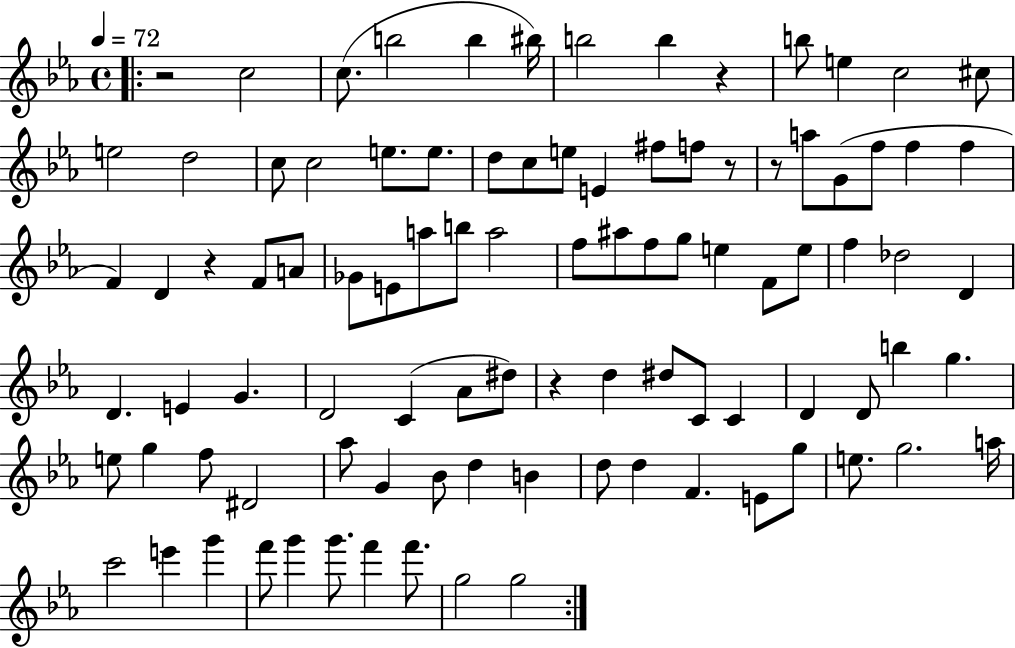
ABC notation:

X:1
T:
M:C
L:1/8
Q:1/4=72
K:Eb
|: z4 c4 | (c3/2 =b4 =b2 ^b/2) | =b4 =b2 z2 | =b =e2 c4 ^c |
=e4 d4 | c c4 =e3/2 =e3/2 | d c =e =E2 ^f =f z | z =a (G f f2 f2 |
F2) D2 z2 F =A | _G =E =a =b =a4 | f ^a f g =e2 F =e | f2 _d4 =D2 |
D3 =E2 G3 | D4 (C2 A ^d) | z2 d2 ^d C C2 | D2 D =b2 g3 |
=e g2 f ^D4 | a G2 B d2 =B2 | d d2 F3 =E g | =e3/2 g6 =a/2 |
c'4 =e'2 g'2 | f' g'2 g'3/2 f'2 f'3/2 | g4 g4 :|